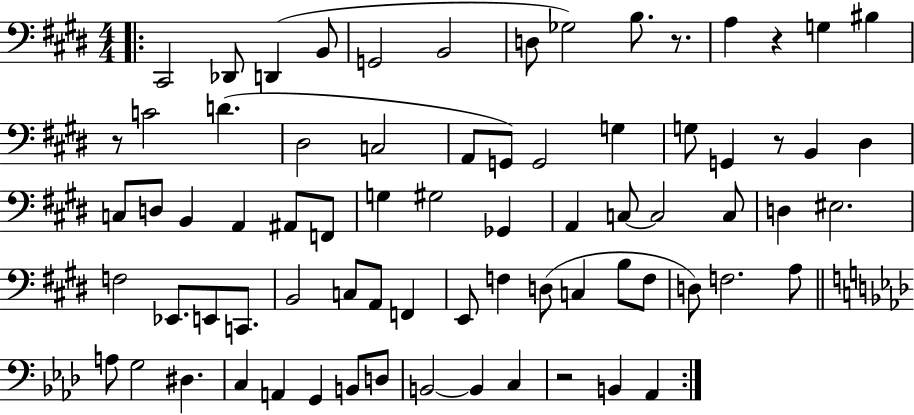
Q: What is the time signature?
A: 4/4